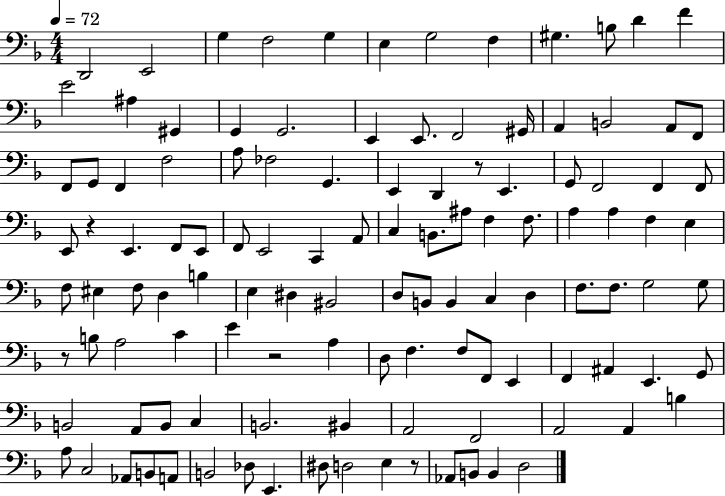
D2/h E2/h G3/q F3/h G3/q E3/q G3/h F3/q G#3/q. B3/e D4/q F4/q E4/h A#3/q G#2/q G2/q G2/h. E2/q E2/e. F2/h G#2/s A2/q B2/h A2/e F2/e F2/e G2/e F2/q F3/h A3/e Fb3/h G2/q. E2/q D2/q R/e E2/q. G2/e F2/h F2/q F2/e E2/e R/q E2/q. F2/e E2/e F2/e E2/h C2/q A2/e C3/q B2/e. A#3/e F3/q F3/e. A3/q A3/q F3/q E3/q F3/e E#3/q F3/e D3/q B3/q E3/q D#3/q B#2/h D3/e B2/e B2/q C3/q D3/q F3/e. F3/e. G3/h G3/e R/e B3/e A3/h C4/q E4/q R/h A3/q D3/e F3/q. F3/e F2/e E2/q F2/q A#2/q E2/q. G2/e B2/h A2/e B2/e C3/q B2/h. B#2/q A2/h F2/h A2/h A2/q B3/q A3/e C3/h Ab2/e B2/e A2/e B2/h Db3/e E2/q. D#3/e D3/h E3/q R/e Ab2/e B2/e B2/q D3/h